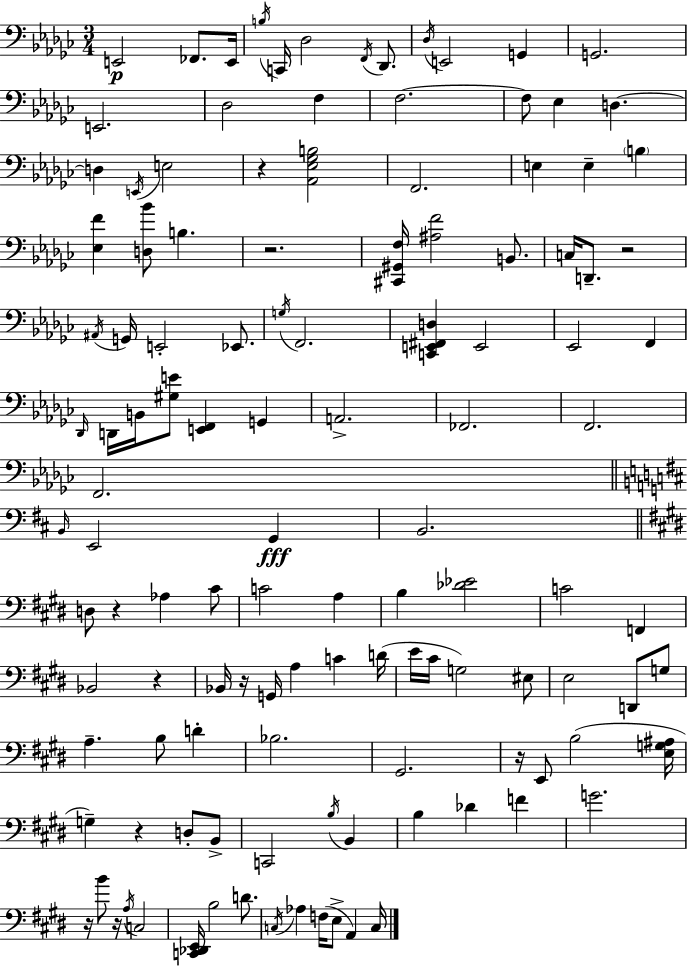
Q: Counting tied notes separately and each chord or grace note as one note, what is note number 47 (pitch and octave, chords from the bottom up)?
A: D2